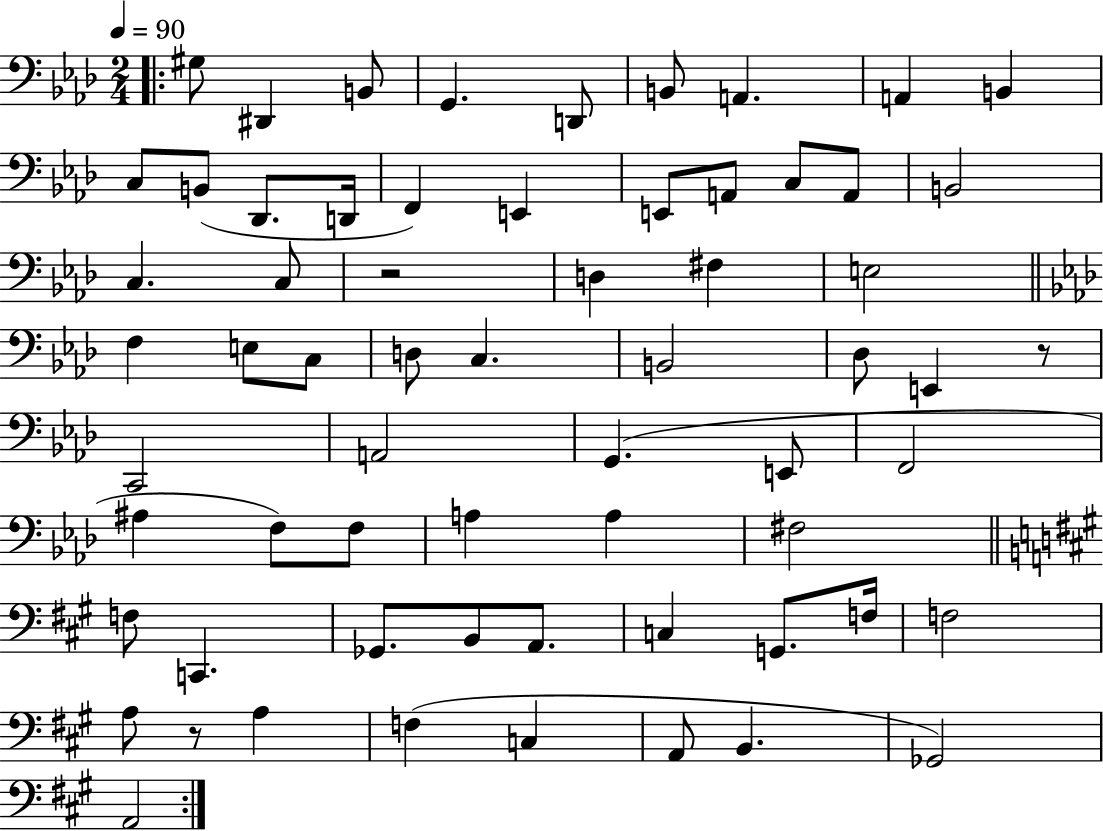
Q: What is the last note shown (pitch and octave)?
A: A2